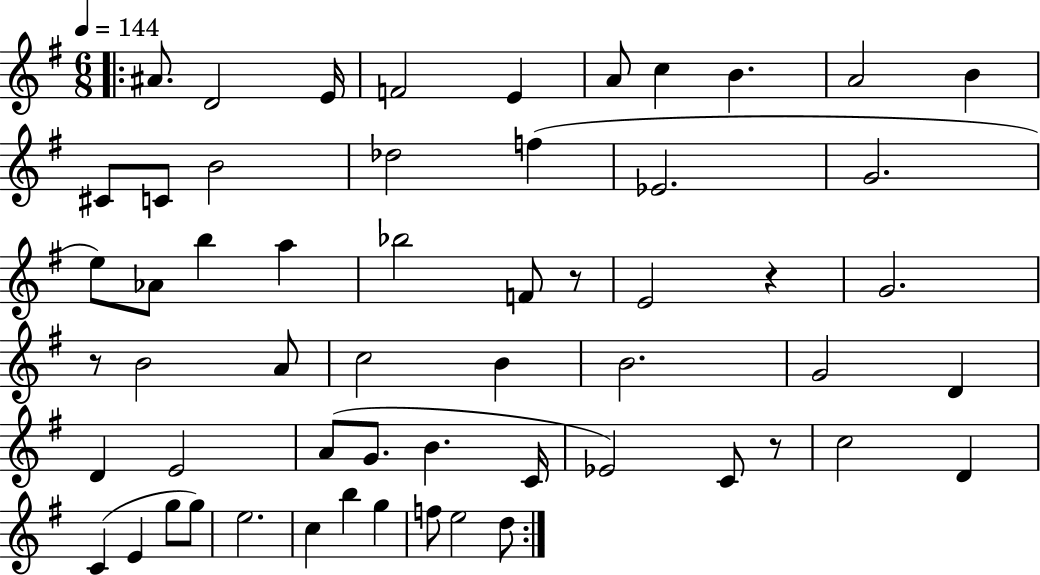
X:1
T:
M:6/8
L:1/8
Q:1/4=144
K:G
|: ^A3/2 D4 E/2 | =F4 E2 | A c2 B3 | A4 B2 |
^C =C B4 | _d4 (=f2 | _E6 | G6 |
e) _A b2 =a2 | _b4 =F z | E4 z2 | G6 |
z B4 A | c4 B2 | B6 | G4 D2 |
D2 E4 | (A G3/2 B3 C/2 | _E4) C z | c4 D2 |
(C2 E2 g g) | e6 | c2 b2 g2 | =f e4 d :|